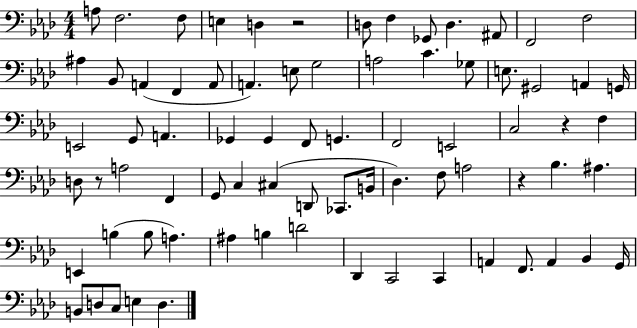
X:1
T:
M:4/4
L:1/8
K:Ab clef=bass
=A, F,6 F, | =E,2 =D,2 z4 | =D, F,2 _G,, =D,3 ^A,, | F,,4 F,4 |
^A,2 B,, (=A,,2 F,,2 =A,, | =A,,3) =E, G,4 | =A,4 C3 _G, | =E,3/2 ^G,,4 =A,,2 =G,,/2 |
=E,,4 G,, =A,,3 | _G,,2 _G,,2 F,, =G,,3 | F,,4 =E,,4 | C,4 z2 F,2 |
=D, z =A,4 F,,2 | G,, C,2 (^C,2 =D,, _C,,3/2 =B,,/2 | D,3) F, =A,4 | z2 B,3 ^A,3 |
=E,,2 (=B,2 =B, =A,3) | ^A,2 =B,2 =D4 | D,,2 C,,4 C,,2 | =A,,2 F,,3/2 =A,,2 B,,2 G,,/2 |
=B,, =D, C, =E,2 =D,3 |]